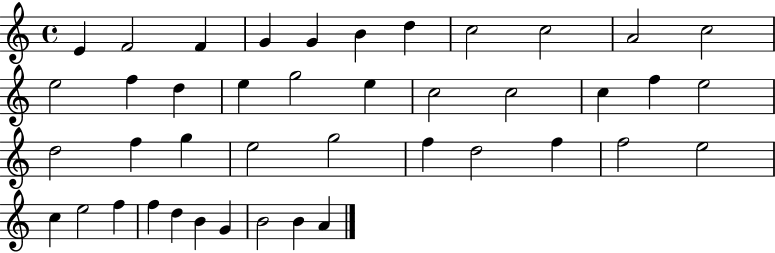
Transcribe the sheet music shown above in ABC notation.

X:1
T:
M:C
L:1/8
K:C
E2 F4 F2 | G2 G2 B2 d2 | c4 c4 | A4 c4 |
e4 f2 d2 | e2 g4 e2 | c4 c4 | c2 f2 e4 |
d4 f2 g2 | e4 g4 | f2 d4 f2 | f4 e4 |
c2 e4 f2 | f2 d2 B2 G2 | B4 B2 A2 |]